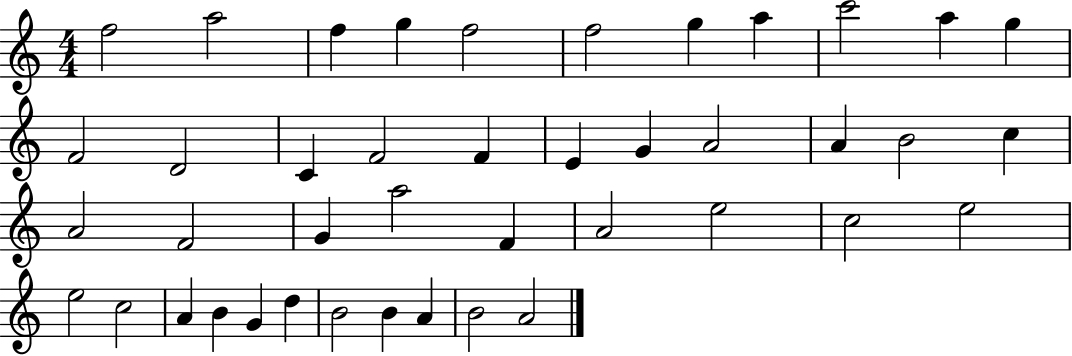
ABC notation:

X:1
T:
M:4/4
L:1/8
K:C
f4 a4 | f2 g2 f4 | f4 g2 a2 | c'4 a2 g2 |
F4 D4 | C2 F4 F2 | E2 G2 A4 | A2 B4 c2 |
A4 F4 | G2 a4 F2 | A4 e4 | c4 e4 |
e4 c4 | A2 B2 G2 d2 | B4 B2 A2 | B4 A4 |]